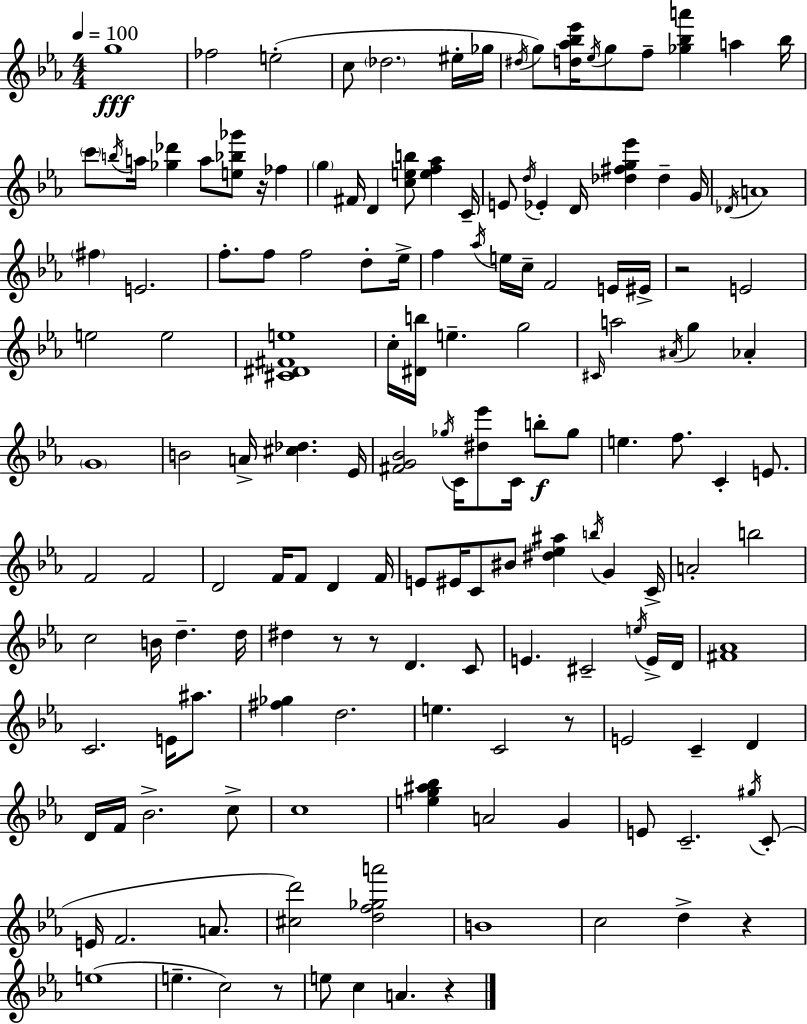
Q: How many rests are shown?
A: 8